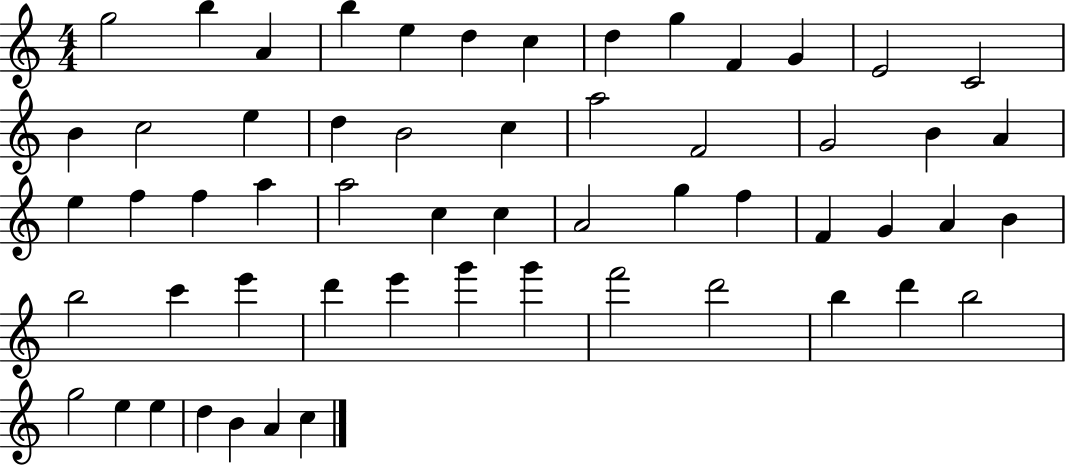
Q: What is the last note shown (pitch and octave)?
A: C5